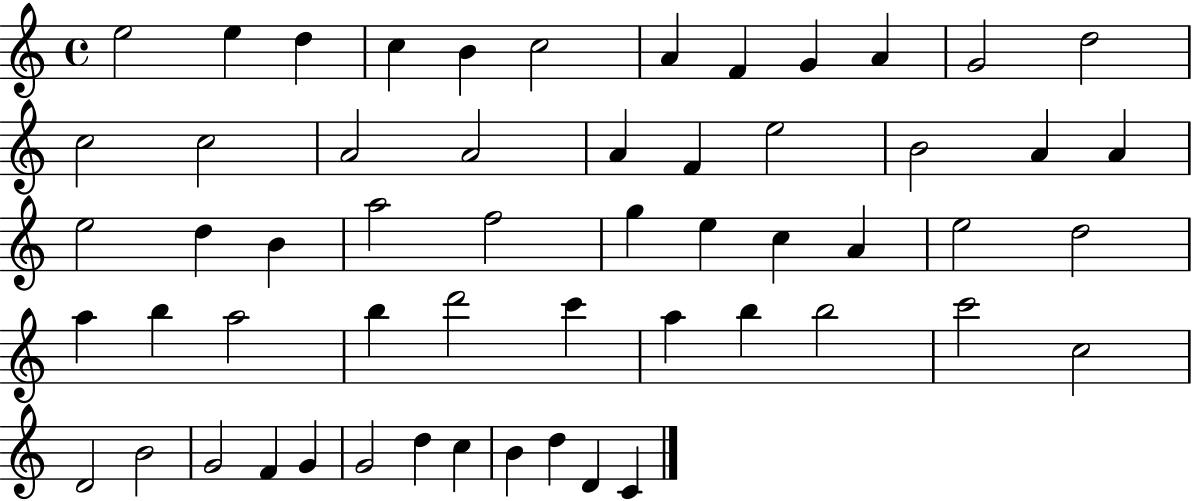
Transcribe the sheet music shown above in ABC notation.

X:1
T:
M:C
L:1/8
K:C
e4 e2 d2 | c2 B2 c4 | A2 F2 G2 A2 | G4 d4 |
c4 c4 | A4 A4 | A2 F2 e4 | B4 A2 A2 |
e4 d2 B2 | a4 f4 | g2 e2 c2 A2 | e4 d4 |
a2 b2 a4 | b2 d'4 c'2 | a2 b2 b4 | c'4 c4 |
D4 B4 | G4 F2 G2 | G4 d2 c2 | B2 d2 D2 C2 |]